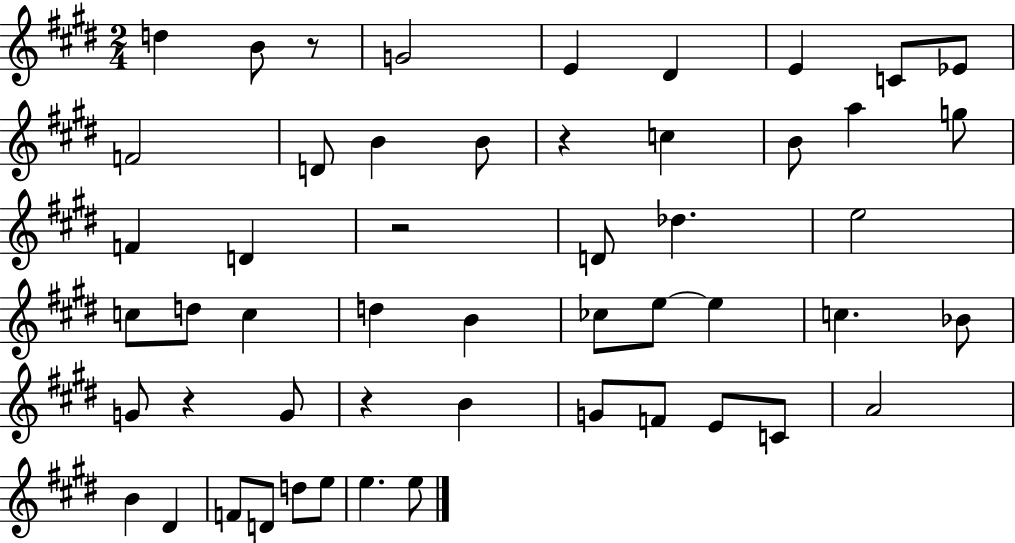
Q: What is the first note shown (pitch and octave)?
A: D5